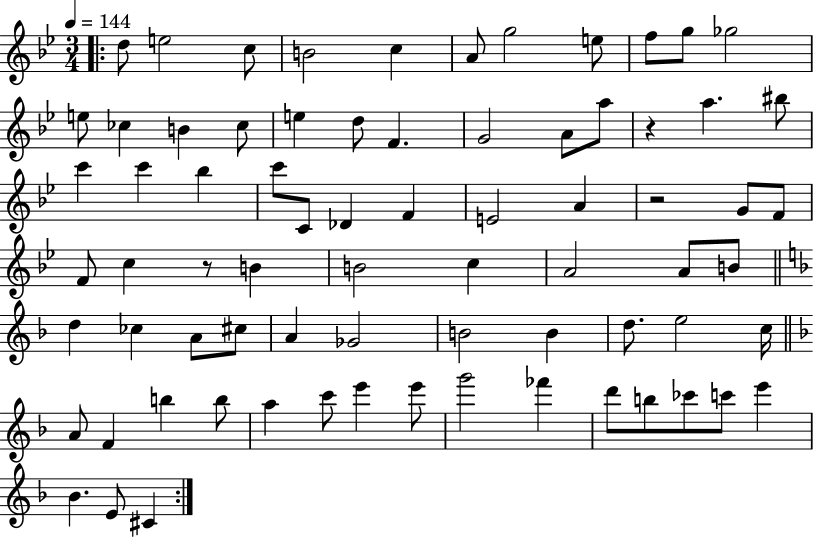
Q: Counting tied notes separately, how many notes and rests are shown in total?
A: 74